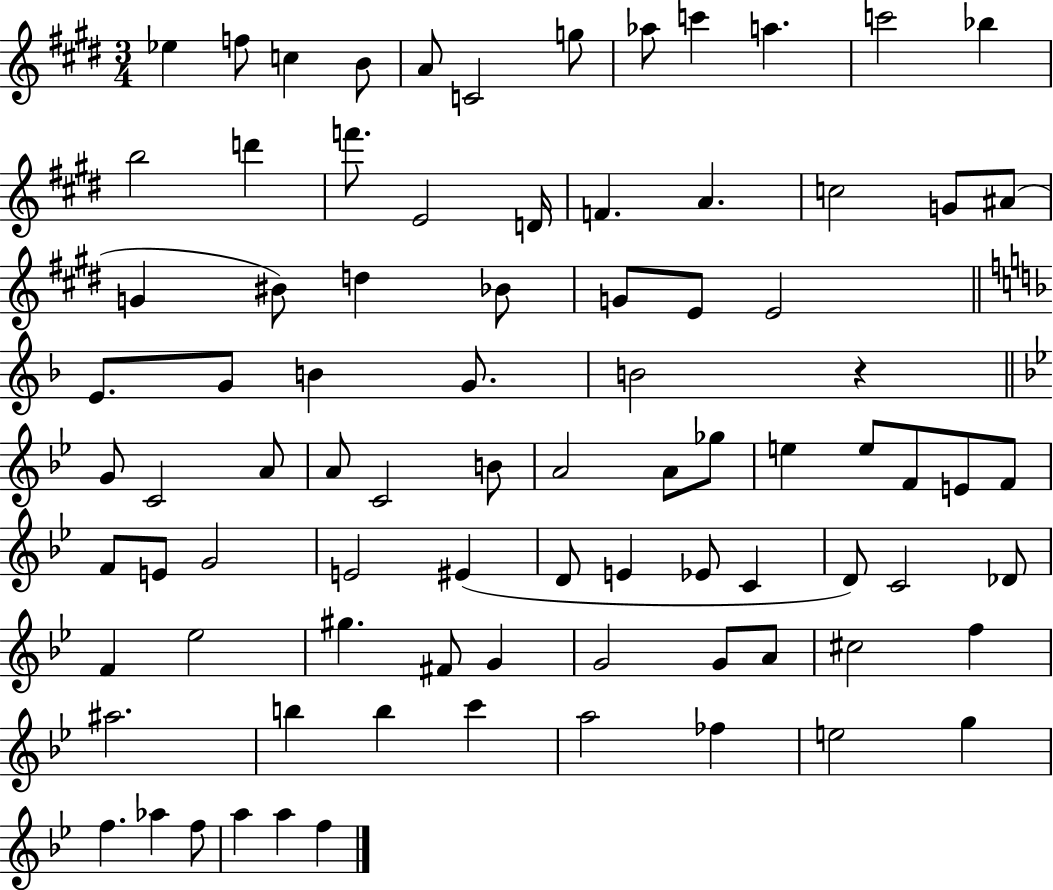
Eb5/q F5/e C5/q B4/e A4/e C4/h G5/e Ab5/e C6/q A5/q. C6/h Bb5/q B5/h D6/q F6/e. E4/h D4/s F4/q. A4/q. C5/h G4/e A#4/e G4/q B#4/e D5/q Bb4/e G4/e E4/e E4/h E4/e. G4/e B4/q G4/e. B4/h R/q G4/e C4/h A4/e A4/e C4/h B4/e A4/h A4/e Gb5/e E5/q E5/e F4/e E4/e F4/e F4/e E4/e G4/h E4/h E#4/q D4/e E4/q Eb4/e C4/q D4/e C4/h Db4/e F4/q Eb5/h G#5/q. F#4/e G4/q G4/h G4/e A4/e C#5/h F5/q A#5/h. B5/q B5/q C6/q A5/h Fb5/q E5/h G5/q F5/q. Ab5/q F5/e A5/q A5/q F5/q